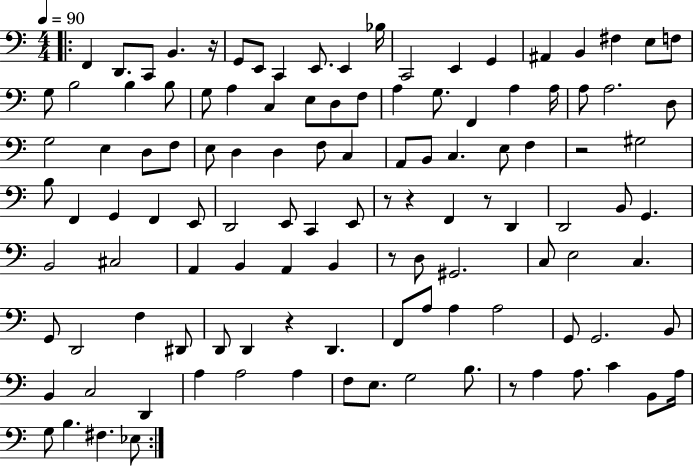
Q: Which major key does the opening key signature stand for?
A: C major